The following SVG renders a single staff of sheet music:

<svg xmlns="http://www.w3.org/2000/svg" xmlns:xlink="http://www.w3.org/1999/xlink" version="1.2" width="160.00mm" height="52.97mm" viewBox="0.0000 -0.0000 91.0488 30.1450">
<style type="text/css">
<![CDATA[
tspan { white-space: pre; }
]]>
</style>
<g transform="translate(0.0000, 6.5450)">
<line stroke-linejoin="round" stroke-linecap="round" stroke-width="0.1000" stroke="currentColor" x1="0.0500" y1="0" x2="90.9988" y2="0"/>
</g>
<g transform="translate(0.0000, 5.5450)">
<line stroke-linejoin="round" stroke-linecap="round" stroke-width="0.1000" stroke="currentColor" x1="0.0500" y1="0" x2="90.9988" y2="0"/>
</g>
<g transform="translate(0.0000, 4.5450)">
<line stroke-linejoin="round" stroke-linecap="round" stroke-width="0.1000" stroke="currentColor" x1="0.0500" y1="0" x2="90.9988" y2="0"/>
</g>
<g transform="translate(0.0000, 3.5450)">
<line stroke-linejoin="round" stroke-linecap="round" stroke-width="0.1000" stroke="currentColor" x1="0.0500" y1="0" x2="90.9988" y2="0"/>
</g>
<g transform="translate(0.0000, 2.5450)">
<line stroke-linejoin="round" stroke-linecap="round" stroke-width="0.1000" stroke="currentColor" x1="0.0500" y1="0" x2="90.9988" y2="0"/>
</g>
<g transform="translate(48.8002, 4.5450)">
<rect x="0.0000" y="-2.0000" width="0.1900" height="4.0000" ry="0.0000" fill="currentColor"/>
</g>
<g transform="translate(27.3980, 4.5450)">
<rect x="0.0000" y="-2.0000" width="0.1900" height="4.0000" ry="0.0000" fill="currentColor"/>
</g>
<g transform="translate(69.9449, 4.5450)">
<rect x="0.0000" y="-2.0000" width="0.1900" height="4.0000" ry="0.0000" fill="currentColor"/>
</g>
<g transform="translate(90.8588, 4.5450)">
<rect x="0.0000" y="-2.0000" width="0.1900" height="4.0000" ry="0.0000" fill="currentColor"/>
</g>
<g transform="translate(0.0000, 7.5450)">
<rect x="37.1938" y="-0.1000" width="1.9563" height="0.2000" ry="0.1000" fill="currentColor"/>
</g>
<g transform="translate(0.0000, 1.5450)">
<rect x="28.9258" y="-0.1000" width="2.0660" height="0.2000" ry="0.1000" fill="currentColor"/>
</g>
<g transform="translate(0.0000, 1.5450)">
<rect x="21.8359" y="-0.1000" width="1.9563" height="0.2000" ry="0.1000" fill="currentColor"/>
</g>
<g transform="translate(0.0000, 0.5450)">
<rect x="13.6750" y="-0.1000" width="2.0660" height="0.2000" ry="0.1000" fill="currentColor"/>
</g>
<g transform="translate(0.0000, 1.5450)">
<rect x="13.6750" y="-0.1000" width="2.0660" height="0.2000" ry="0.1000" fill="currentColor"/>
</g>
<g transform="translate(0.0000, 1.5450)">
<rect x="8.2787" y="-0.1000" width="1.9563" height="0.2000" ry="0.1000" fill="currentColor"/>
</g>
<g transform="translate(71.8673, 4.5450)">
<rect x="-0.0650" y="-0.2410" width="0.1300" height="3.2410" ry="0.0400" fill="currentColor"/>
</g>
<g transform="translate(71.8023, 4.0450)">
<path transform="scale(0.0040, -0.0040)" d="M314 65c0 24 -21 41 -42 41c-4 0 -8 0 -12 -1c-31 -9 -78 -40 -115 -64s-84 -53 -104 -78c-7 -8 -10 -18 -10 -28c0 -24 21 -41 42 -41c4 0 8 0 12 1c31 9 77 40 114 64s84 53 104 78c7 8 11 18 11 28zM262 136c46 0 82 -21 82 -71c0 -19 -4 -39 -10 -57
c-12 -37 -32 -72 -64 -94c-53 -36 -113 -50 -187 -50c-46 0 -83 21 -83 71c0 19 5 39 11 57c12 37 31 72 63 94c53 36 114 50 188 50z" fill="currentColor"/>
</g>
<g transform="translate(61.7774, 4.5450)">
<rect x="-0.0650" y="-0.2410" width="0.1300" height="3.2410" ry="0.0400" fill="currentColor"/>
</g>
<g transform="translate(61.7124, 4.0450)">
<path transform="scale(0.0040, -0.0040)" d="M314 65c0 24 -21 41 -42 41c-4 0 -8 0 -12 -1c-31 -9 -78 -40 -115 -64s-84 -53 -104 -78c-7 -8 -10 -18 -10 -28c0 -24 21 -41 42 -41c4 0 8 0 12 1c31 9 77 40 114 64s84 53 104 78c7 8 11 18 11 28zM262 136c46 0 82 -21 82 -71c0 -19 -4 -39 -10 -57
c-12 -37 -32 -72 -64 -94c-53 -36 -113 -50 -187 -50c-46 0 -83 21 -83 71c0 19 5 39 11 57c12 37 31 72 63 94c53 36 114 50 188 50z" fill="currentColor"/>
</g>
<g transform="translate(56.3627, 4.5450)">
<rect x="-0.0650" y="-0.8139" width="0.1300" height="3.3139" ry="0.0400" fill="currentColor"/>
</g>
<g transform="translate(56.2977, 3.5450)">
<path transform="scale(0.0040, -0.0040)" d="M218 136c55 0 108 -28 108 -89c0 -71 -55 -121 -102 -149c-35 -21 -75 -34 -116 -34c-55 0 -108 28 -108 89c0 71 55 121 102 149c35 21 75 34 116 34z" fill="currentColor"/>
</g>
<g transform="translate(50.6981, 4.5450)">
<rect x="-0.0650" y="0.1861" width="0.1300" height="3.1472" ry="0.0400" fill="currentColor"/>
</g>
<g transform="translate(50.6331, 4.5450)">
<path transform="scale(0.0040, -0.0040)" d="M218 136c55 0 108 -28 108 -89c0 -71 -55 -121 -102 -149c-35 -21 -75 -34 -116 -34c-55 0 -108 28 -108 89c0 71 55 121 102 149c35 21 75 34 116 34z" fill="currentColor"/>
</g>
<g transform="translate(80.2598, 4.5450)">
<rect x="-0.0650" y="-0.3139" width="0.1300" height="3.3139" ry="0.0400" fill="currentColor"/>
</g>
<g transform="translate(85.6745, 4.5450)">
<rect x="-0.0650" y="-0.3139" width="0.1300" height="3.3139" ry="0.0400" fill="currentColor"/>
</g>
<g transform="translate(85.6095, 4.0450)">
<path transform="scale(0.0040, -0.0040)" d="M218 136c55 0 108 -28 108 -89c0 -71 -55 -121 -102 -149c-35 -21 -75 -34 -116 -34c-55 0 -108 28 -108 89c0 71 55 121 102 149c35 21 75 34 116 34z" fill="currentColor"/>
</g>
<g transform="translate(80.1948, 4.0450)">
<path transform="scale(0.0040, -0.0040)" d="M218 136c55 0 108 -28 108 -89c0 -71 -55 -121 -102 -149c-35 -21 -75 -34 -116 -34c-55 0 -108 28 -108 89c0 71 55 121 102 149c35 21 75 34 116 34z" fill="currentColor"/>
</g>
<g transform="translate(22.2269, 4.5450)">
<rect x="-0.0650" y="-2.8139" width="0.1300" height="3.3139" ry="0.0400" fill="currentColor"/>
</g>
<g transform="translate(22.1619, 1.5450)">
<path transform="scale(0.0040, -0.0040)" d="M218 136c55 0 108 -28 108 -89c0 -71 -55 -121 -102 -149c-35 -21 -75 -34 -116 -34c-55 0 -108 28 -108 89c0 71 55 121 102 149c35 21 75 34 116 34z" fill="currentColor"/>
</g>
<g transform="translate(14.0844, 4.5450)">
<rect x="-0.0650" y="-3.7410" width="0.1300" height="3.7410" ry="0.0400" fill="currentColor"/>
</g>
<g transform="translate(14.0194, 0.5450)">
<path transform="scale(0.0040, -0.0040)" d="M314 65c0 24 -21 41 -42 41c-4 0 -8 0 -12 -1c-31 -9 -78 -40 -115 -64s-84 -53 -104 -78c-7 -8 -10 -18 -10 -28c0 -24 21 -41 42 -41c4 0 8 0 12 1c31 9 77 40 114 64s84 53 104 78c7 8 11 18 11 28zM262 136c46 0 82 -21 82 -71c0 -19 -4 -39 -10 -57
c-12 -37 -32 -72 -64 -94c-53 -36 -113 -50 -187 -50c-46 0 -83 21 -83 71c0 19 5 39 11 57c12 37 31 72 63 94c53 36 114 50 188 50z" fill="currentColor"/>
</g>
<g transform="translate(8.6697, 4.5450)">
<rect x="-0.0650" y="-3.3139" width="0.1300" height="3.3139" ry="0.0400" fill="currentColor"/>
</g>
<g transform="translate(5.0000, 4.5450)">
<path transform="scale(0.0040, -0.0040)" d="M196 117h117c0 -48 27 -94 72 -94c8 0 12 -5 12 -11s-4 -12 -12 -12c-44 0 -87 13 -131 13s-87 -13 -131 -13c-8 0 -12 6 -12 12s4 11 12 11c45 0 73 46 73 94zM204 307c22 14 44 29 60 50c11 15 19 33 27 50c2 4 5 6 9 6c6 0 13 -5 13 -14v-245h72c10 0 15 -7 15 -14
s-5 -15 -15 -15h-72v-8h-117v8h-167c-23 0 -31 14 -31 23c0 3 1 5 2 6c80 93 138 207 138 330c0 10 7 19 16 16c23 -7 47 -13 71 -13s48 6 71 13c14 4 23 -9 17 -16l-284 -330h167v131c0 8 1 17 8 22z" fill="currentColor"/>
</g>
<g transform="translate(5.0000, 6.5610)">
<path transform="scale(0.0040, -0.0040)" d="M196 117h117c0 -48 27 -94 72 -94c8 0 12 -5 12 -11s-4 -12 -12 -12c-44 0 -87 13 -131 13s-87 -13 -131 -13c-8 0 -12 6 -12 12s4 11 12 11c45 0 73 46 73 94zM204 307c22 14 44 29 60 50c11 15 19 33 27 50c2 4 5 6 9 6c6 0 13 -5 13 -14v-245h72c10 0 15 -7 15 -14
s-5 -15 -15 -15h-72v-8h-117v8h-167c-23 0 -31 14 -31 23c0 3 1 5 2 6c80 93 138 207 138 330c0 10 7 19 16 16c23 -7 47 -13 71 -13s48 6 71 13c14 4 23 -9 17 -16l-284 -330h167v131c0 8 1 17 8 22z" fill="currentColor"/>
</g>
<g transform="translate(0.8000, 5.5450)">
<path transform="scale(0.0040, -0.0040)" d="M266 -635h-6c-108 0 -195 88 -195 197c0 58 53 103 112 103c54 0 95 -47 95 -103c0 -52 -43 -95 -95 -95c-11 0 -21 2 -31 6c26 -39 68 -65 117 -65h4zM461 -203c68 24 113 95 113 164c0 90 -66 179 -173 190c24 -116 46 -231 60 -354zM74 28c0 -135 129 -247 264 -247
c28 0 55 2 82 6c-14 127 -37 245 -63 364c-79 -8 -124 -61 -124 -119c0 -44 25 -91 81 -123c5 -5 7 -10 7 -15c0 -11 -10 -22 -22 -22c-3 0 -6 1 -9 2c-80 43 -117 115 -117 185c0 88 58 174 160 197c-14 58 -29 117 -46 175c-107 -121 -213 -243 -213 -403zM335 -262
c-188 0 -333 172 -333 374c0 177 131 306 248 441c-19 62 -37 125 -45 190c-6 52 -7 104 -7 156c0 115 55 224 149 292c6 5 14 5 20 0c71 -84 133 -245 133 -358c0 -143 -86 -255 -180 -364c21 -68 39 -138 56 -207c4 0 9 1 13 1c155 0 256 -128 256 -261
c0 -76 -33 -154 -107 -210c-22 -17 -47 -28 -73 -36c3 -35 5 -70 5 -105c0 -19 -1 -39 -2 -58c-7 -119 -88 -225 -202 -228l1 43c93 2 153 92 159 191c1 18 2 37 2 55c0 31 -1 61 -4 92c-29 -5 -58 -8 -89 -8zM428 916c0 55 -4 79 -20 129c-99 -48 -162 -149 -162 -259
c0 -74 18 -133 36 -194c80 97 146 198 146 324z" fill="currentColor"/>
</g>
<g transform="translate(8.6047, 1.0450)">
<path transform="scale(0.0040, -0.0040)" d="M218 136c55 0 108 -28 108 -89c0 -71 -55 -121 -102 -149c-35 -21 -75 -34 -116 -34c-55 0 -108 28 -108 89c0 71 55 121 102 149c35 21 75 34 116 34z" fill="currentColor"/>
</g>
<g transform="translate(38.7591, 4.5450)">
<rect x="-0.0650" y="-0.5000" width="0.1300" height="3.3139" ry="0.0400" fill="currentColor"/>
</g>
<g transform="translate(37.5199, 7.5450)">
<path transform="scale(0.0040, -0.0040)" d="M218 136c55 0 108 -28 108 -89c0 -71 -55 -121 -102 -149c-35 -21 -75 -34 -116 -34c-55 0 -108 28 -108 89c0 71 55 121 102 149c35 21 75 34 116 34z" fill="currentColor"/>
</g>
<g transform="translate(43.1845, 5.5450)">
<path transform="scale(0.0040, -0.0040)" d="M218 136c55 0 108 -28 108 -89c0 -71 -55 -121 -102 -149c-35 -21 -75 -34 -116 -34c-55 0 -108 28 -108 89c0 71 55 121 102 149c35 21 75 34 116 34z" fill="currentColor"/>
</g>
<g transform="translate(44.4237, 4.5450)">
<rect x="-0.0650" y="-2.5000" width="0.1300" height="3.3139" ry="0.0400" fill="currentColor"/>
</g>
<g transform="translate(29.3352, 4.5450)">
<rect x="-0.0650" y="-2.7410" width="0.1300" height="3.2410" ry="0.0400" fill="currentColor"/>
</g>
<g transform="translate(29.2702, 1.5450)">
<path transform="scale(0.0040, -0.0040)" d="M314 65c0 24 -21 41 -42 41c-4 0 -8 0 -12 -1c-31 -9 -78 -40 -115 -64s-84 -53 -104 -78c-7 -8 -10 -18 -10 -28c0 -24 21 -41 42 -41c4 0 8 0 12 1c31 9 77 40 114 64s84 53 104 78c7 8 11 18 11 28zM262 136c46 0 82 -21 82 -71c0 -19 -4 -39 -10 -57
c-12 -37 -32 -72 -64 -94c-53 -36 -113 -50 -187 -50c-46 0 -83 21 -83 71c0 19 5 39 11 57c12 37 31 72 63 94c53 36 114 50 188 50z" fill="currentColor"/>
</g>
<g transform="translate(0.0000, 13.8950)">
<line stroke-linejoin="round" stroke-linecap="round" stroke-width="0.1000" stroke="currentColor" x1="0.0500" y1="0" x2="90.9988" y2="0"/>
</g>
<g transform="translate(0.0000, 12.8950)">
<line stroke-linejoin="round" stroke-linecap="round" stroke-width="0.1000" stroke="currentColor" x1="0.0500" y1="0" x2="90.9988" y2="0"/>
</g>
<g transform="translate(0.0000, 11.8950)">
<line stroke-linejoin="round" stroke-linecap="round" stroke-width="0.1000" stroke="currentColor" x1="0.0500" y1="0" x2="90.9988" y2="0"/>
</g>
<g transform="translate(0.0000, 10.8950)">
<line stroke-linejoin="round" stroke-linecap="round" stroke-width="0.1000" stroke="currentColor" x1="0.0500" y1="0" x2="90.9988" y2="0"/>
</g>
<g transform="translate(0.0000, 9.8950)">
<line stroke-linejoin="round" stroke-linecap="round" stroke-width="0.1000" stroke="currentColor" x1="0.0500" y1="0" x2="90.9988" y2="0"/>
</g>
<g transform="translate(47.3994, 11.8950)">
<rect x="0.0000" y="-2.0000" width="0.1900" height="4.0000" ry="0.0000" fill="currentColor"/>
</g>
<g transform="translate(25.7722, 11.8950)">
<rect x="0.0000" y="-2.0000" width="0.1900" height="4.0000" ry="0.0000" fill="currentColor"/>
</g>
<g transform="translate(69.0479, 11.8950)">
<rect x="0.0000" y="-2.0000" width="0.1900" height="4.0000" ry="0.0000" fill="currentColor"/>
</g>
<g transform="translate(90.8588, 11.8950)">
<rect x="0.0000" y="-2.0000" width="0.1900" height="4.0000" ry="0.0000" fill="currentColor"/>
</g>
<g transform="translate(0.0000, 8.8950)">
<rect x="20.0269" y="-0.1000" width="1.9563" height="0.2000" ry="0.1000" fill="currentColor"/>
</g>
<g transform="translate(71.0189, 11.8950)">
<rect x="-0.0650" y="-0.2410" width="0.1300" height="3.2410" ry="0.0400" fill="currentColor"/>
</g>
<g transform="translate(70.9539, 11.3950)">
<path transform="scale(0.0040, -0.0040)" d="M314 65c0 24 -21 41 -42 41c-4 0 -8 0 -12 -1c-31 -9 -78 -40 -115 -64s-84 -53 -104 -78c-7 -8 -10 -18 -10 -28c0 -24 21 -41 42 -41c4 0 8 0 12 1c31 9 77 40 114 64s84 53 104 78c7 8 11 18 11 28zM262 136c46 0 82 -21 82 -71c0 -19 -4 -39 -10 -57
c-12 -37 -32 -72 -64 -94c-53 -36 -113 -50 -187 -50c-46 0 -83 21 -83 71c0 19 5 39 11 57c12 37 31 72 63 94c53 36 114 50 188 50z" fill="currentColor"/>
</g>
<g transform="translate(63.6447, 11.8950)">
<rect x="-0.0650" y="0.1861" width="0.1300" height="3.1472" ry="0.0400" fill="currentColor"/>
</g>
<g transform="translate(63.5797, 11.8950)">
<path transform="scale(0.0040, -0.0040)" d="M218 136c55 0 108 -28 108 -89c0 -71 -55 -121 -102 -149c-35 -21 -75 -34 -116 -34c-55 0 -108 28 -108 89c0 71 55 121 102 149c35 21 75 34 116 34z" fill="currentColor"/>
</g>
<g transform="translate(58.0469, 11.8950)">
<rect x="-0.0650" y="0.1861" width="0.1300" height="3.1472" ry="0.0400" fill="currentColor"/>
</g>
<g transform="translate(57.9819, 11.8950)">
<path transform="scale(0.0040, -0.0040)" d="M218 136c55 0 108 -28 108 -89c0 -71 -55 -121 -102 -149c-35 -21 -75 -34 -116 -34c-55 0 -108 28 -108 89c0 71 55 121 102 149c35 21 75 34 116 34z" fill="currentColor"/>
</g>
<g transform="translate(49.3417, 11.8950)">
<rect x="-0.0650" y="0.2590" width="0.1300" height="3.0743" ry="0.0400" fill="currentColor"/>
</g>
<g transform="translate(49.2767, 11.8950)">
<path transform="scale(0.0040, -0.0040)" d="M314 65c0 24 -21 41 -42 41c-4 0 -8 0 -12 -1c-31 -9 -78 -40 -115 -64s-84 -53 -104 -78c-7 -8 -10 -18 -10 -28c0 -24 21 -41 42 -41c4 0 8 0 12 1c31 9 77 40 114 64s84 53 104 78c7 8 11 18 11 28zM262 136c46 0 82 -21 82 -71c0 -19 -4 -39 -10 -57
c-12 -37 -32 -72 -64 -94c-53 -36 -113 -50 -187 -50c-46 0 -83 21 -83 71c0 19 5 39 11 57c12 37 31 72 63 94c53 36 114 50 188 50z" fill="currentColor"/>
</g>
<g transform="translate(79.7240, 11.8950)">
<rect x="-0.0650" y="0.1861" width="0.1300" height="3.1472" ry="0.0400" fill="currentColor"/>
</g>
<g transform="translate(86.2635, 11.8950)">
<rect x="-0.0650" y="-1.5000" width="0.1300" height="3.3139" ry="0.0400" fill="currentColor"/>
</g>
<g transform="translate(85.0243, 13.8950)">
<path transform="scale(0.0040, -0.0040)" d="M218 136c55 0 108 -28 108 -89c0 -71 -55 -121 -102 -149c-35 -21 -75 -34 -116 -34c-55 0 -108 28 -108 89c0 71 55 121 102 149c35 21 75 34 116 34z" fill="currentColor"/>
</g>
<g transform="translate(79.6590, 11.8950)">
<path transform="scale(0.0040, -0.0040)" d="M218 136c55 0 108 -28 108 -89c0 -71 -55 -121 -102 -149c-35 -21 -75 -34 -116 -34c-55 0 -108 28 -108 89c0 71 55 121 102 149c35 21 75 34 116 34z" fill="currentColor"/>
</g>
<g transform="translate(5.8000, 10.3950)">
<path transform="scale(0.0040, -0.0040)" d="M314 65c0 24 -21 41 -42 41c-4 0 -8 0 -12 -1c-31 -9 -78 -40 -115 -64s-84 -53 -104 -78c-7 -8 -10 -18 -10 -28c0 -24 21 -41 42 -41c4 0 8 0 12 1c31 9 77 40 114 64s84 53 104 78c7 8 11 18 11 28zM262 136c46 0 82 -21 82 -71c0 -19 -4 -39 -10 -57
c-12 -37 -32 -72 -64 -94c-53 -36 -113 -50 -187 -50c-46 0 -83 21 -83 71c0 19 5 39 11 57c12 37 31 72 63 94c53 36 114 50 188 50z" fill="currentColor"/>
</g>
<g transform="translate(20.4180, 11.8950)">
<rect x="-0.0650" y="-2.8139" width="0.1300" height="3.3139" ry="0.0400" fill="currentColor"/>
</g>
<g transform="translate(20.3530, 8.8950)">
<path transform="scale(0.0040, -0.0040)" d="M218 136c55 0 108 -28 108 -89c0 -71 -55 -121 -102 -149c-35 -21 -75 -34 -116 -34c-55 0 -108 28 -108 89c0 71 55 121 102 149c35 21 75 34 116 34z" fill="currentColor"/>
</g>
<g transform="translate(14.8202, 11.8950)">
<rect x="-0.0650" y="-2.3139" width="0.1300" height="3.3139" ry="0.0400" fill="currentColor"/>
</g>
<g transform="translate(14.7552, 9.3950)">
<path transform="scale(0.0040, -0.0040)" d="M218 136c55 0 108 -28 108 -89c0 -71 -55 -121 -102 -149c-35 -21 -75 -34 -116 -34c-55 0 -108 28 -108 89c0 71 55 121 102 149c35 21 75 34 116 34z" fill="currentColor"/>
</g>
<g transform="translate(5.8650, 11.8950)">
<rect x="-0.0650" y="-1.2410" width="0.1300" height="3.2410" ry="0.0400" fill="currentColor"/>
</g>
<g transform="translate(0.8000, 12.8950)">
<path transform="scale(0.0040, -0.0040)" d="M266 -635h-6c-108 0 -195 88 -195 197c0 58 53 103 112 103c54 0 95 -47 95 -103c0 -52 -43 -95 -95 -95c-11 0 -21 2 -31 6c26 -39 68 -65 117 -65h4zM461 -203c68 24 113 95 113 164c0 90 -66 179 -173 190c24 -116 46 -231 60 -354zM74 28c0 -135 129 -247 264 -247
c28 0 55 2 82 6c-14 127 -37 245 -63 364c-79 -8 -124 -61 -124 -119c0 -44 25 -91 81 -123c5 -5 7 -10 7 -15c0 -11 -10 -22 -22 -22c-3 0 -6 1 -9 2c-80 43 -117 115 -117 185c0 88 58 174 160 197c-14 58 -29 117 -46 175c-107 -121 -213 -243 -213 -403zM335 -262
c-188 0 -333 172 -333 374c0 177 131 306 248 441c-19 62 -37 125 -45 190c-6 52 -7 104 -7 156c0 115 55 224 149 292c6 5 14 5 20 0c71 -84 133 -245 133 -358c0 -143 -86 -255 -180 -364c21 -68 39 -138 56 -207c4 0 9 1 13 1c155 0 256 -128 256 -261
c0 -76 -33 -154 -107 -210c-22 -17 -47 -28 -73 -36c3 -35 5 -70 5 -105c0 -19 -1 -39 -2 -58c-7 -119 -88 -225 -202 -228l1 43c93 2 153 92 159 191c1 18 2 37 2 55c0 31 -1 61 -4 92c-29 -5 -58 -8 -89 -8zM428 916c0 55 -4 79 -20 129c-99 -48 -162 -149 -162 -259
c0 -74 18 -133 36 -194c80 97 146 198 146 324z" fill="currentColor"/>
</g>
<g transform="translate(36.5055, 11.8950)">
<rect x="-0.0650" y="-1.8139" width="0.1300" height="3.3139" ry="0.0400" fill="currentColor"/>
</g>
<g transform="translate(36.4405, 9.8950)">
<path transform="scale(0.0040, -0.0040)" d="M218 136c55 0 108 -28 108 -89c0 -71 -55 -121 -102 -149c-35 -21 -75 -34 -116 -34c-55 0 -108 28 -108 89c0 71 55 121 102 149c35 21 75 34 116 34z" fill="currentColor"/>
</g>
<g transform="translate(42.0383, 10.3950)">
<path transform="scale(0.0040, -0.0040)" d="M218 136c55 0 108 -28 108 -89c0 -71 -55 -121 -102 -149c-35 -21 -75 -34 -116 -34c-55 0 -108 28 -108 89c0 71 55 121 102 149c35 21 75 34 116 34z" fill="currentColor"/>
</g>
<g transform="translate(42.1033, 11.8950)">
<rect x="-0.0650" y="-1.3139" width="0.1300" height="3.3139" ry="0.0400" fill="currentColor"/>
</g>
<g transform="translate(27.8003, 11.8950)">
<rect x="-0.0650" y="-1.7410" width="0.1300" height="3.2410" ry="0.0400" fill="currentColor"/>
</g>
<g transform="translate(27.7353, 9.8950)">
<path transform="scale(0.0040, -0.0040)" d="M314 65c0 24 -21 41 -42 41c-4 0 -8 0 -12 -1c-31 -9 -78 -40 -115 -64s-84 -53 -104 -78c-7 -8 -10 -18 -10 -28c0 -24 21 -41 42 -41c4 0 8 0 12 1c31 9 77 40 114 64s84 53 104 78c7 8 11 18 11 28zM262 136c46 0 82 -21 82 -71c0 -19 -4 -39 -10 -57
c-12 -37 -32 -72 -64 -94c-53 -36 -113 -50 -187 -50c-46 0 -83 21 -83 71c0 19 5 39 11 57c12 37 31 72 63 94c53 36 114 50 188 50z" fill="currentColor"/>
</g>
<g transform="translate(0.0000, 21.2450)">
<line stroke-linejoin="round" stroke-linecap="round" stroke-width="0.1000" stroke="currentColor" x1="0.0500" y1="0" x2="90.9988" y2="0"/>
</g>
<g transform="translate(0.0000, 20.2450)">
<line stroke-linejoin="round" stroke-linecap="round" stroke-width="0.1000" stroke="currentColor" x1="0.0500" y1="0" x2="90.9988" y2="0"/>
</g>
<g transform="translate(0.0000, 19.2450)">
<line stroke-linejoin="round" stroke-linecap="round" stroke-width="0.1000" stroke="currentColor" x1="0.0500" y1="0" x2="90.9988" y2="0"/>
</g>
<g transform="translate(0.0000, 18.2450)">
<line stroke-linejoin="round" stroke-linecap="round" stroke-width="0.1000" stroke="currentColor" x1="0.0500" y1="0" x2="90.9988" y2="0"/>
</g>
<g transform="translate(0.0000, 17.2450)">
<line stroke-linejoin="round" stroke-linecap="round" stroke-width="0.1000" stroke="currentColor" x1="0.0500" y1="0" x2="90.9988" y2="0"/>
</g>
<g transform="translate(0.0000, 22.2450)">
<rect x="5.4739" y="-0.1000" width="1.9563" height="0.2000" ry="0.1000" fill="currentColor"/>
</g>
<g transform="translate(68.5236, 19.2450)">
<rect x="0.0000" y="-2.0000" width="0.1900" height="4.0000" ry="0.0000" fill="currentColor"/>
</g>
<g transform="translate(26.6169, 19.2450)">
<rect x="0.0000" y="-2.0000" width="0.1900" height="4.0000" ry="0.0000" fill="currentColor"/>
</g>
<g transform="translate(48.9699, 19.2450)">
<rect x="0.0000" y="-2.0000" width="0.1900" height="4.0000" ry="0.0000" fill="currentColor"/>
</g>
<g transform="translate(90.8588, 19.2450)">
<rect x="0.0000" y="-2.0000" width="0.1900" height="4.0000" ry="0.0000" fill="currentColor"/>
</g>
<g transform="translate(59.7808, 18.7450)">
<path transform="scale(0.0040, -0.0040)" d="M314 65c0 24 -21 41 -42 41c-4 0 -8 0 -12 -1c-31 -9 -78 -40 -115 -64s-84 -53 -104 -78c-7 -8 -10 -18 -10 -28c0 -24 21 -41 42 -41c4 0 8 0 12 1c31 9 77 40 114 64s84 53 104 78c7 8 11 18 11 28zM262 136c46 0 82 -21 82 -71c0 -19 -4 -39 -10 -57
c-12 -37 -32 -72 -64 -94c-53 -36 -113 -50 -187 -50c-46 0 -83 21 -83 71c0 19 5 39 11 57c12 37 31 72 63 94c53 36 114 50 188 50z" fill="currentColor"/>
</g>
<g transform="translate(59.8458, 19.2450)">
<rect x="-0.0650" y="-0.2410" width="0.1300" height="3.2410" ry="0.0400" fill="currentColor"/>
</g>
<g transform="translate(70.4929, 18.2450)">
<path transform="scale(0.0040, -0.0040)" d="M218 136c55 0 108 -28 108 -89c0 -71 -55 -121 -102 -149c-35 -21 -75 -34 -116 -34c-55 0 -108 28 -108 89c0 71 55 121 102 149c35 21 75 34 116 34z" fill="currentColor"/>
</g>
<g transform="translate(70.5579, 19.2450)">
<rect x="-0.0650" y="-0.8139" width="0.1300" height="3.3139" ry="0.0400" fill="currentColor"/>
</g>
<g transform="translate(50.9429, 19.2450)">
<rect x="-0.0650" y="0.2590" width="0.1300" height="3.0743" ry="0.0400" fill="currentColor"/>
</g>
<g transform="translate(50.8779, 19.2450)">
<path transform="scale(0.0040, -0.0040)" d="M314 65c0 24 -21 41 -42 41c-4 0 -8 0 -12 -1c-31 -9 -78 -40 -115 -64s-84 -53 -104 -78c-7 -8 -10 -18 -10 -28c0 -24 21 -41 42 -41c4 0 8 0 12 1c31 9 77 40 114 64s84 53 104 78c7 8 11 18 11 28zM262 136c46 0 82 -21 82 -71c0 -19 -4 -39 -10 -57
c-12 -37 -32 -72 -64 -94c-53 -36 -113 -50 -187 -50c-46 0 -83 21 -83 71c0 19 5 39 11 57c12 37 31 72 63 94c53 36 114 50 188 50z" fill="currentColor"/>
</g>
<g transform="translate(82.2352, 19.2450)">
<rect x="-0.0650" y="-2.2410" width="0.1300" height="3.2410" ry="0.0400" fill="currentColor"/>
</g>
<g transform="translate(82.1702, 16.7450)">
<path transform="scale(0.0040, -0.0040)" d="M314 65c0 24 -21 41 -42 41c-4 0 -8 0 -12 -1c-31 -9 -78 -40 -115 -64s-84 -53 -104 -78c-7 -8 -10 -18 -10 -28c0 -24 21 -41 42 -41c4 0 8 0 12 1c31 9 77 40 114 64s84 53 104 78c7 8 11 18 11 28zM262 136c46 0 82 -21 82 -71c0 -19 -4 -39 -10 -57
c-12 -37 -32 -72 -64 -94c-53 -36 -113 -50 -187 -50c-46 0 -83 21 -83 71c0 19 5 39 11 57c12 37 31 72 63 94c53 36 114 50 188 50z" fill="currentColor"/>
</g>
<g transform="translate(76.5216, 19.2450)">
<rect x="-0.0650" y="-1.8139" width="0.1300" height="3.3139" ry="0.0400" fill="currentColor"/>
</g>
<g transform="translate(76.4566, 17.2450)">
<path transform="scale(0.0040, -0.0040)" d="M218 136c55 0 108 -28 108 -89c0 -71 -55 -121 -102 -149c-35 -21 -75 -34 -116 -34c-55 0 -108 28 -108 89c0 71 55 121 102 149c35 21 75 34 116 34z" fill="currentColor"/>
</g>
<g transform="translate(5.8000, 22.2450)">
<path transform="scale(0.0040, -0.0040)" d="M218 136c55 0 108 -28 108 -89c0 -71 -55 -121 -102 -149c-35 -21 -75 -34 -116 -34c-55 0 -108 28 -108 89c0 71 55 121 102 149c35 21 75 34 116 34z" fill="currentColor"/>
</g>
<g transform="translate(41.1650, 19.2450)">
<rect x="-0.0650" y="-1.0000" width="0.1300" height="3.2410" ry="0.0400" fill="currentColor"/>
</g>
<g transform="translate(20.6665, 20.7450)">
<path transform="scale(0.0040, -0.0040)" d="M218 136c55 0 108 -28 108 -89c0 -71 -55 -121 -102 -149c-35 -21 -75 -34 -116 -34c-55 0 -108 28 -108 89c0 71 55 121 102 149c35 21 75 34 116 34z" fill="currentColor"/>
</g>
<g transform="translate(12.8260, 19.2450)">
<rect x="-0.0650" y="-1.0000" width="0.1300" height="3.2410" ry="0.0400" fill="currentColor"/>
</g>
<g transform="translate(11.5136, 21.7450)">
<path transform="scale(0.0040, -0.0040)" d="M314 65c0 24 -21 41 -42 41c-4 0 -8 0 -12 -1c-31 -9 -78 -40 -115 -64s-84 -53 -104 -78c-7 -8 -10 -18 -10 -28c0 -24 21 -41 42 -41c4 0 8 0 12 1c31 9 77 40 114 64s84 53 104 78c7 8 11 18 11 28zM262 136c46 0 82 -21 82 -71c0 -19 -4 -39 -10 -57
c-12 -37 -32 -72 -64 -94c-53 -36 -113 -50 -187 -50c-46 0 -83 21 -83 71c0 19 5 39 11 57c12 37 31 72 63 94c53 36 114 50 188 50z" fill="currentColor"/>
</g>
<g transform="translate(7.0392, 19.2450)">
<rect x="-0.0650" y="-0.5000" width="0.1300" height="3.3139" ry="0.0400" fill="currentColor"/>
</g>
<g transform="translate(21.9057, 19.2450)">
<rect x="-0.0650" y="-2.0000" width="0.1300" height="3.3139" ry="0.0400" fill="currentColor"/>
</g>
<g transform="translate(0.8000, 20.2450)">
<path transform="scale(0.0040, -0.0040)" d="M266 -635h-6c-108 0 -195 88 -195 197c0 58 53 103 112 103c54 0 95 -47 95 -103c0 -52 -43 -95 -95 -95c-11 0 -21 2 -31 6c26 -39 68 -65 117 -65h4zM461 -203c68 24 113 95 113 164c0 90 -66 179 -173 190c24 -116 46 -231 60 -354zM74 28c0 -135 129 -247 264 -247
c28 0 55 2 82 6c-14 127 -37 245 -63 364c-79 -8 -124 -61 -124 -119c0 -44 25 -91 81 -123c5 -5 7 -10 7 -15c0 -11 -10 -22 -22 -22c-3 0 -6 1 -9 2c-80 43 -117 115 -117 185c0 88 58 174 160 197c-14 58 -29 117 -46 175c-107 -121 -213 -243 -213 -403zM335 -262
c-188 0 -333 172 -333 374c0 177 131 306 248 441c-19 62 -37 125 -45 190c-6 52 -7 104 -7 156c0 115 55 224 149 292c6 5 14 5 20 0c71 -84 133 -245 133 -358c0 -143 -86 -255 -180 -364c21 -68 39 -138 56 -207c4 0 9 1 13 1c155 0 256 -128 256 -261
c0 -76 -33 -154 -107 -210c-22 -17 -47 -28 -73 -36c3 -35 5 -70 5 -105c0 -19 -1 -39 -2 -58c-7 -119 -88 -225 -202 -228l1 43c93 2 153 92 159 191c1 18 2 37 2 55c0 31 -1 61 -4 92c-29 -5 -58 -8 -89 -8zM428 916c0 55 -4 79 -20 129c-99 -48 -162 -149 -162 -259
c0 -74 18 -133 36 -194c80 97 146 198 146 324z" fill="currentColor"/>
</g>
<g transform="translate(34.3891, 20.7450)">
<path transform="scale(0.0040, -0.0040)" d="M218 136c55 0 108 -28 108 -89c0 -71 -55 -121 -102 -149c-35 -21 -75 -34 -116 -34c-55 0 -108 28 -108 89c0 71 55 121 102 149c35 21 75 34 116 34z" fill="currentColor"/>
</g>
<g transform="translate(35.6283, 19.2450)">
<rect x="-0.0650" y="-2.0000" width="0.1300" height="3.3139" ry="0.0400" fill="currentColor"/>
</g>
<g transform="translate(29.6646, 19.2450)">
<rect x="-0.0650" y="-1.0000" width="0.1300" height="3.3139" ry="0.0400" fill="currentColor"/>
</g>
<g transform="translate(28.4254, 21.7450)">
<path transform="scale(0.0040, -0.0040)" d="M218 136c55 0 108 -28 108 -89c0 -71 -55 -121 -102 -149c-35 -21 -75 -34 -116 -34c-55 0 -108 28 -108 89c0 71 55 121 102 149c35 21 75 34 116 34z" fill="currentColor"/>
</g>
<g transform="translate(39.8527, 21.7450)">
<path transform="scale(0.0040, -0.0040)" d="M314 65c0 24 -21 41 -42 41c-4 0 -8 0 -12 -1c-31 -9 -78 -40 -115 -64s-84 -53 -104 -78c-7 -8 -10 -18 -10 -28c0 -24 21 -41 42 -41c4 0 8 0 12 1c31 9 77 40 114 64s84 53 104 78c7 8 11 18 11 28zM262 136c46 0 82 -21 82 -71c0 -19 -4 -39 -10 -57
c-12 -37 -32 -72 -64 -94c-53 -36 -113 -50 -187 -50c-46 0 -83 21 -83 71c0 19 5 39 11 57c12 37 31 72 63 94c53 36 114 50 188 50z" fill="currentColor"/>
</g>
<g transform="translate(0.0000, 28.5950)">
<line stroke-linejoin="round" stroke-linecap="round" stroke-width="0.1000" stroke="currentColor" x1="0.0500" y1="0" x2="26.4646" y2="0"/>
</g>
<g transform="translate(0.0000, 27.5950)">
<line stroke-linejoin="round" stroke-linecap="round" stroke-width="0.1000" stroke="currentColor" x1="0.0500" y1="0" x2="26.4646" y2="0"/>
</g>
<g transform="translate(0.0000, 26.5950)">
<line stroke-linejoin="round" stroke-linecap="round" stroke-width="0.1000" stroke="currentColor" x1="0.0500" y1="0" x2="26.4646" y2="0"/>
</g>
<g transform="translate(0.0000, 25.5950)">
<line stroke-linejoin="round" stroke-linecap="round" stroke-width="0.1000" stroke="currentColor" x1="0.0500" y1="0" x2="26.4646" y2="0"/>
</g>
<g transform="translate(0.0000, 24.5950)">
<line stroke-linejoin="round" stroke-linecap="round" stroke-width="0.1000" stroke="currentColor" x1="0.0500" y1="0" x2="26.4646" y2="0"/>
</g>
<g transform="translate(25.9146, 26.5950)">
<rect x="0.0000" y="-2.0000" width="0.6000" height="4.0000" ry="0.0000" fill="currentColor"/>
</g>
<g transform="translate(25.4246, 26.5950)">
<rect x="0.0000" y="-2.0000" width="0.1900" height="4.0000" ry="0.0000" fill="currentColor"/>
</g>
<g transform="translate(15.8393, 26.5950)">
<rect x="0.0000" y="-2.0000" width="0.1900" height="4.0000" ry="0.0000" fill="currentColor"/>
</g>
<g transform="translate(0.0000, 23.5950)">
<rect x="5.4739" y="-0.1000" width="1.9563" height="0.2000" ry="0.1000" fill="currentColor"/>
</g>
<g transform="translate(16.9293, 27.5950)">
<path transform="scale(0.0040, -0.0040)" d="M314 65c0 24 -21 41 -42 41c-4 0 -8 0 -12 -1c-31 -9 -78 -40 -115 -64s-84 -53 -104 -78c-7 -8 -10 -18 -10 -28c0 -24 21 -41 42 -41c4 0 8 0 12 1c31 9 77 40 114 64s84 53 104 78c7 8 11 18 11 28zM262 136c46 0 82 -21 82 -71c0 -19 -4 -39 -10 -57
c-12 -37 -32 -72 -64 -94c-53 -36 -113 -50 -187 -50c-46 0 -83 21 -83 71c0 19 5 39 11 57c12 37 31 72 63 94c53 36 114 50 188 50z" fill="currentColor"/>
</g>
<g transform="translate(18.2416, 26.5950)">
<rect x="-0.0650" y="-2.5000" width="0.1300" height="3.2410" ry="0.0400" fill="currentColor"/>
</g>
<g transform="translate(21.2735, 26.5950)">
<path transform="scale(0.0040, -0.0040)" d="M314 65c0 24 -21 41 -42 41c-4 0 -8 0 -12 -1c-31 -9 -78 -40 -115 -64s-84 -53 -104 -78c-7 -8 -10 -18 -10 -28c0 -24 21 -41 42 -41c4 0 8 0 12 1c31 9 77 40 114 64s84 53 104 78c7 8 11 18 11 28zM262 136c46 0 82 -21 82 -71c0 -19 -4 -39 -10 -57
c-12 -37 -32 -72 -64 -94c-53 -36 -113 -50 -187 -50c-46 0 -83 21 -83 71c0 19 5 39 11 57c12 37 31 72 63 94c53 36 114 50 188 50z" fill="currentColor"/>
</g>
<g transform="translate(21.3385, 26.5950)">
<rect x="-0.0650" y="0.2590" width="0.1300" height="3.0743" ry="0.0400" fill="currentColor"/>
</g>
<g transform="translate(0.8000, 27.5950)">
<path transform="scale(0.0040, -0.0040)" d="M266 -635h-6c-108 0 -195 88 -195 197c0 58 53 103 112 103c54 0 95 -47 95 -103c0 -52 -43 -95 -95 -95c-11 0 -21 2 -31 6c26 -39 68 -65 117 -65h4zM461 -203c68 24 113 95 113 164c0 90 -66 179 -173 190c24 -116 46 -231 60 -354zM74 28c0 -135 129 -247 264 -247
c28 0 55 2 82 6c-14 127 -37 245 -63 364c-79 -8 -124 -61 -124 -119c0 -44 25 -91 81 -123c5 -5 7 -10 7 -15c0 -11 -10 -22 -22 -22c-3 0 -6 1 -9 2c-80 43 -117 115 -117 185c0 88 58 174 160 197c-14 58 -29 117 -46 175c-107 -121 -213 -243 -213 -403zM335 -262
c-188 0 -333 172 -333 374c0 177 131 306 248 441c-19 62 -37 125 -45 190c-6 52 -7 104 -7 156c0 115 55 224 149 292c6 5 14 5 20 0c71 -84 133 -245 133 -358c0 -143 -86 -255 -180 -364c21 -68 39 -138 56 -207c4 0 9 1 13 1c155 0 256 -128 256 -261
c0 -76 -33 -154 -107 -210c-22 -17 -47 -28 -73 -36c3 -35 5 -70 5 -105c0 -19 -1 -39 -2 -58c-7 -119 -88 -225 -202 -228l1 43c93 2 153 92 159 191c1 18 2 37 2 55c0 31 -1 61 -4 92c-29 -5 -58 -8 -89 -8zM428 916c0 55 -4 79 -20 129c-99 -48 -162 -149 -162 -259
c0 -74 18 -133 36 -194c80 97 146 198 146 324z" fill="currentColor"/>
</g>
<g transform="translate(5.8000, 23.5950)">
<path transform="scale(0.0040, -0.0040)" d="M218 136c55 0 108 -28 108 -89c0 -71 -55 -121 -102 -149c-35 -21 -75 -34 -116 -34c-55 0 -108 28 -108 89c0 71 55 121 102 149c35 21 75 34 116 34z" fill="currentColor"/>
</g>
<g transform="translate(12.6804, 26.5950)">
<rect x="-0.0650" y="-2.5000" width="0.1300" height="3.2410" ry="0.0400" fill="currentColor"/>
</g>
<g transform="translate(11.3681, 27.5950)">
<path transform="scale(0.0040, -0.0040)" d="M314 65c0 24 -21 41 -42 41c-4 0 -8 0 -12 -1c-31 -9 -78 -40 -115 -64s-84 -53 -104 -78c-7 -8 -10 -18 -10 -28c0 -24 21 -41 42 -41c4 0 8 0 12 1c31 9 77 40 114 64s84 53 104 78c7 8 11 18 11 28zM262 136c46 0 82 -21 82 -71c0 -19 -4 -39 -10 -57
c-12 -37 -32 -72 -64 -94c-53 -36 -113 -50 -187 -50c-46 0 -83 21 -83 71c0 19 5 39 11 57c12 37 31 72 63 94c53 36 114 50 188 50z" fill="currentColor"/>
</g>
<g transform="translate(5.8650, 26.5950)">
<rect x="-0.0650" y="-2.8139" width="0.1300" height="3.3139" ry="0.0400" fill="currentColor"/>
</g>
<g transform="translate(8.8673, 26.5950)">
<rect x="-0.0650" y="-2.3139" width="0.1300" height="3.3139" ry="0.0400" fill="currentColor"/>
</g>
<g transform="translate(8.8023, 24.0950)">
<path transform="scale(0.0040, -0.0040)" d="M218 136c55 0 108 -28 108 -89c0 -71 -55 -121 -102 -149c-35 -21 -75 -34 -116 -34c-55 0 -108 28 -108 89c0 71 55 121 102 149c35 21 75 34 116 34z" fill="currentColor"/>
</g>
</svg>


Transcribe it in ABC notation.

X:1
T:
M:4/4
L:1/8
K:C
b2 c'4 a2 | a4 C2 G2 | B2 d2 c4 | c4 c2 c2 |
e4 g2 a2 | f4 f2 e2 | B4 B2 B2 | c4 B2 E2 |
C2 D4 F2 | D2 F2 D4 | B4 c4 | d2 f2 g4 |
a2 g2 G4 | G4 B4 |]